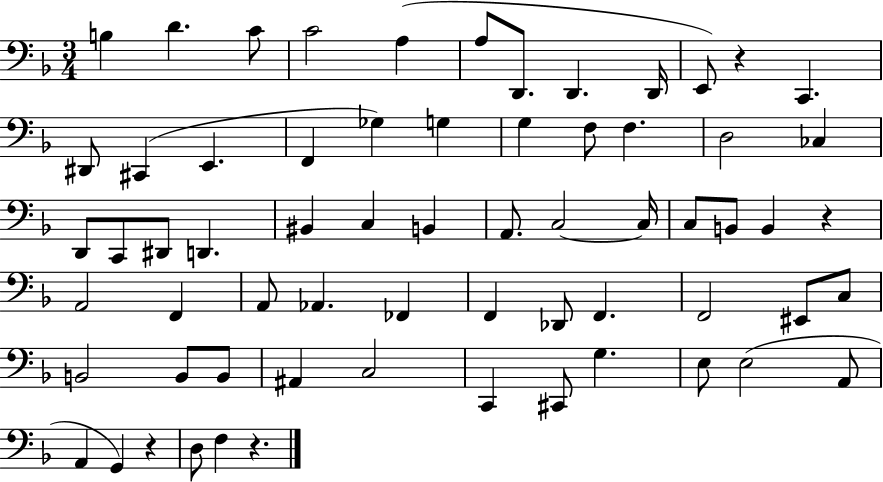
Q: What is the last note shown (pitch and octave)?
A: F3